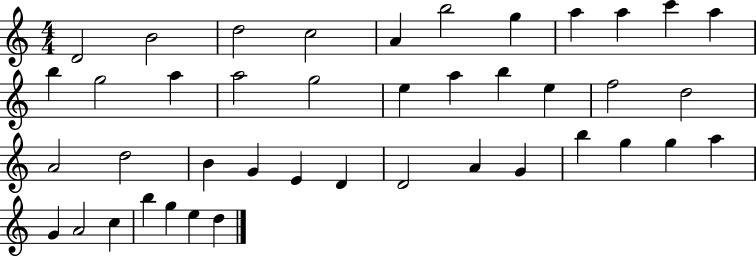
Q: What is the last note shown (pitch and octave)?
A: D5